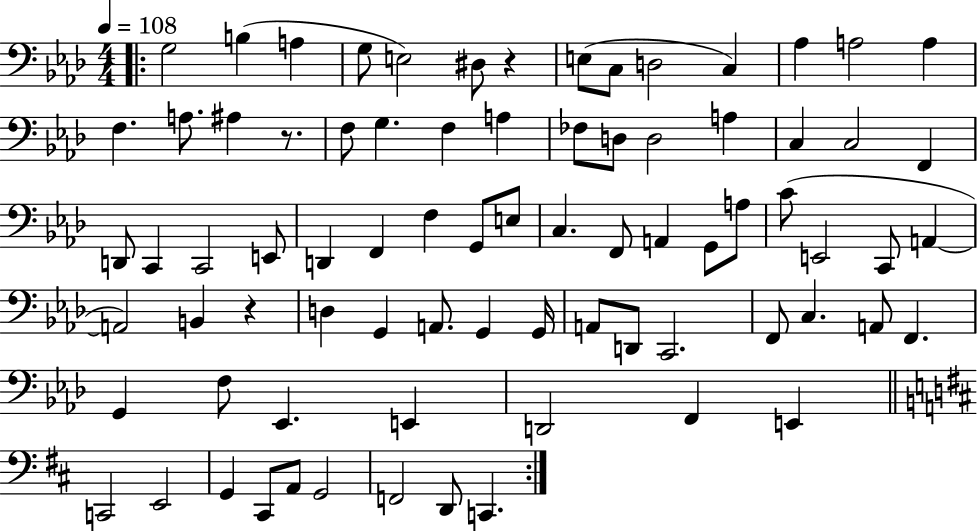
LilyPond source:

{
  \clef bass
  \numericTimeSignature
  \time 4/4
  \key aes \major
  \tempo 4 = 108
  \repeat volta 2 { \bar ".|:" g2 b4( a4 | g8 e2) dis8 r4 | e8( c8 d2 c4) | aes4 a2 a4 | \break f4. a8. ais4 r8. | f8 g4. f4 a4 | fes8 d8 d2 a4 | c4 c2 f,4 | \break d,8 c,4 c,2 e,8 | d,4 f,4 f4 g,8 e8 | c4. f,8 a,4 g,8 a8 | c'8( e,2 c,8 a,4~ | \break a,2) b,4 r4 | d4 g,4 a,8. g,4 g,16 | a,8 d,8 c,2. | f,8 c4. a,8 f,4. | \break g,4 f8 ees,4. e,4 | d,2 f,4 e,4 | \bar "||" \break \key d \major c,2 e,2 | g,4 cis,8 a,8 g,2 | f,2 d,8 c,4. | }
}